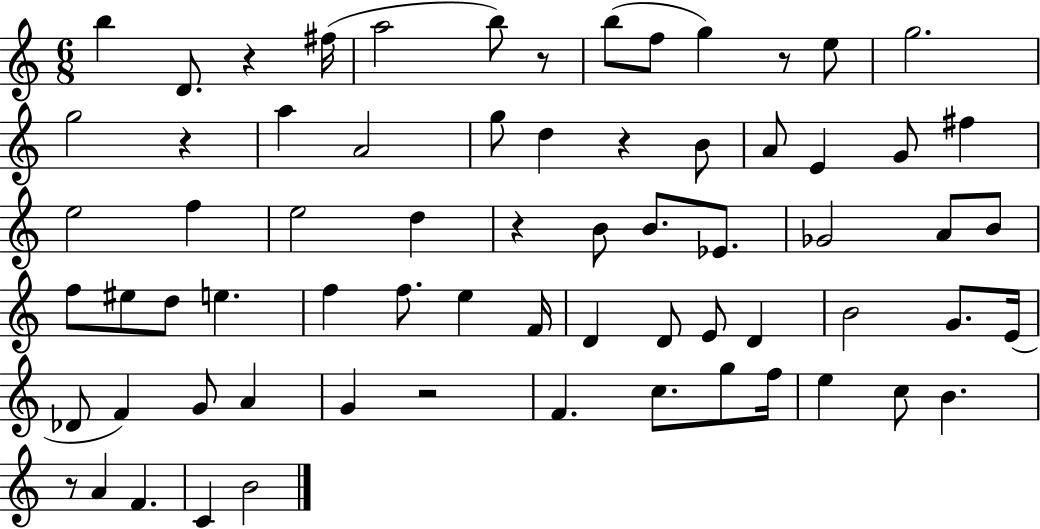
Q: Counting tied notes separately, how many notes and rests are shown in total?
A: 69